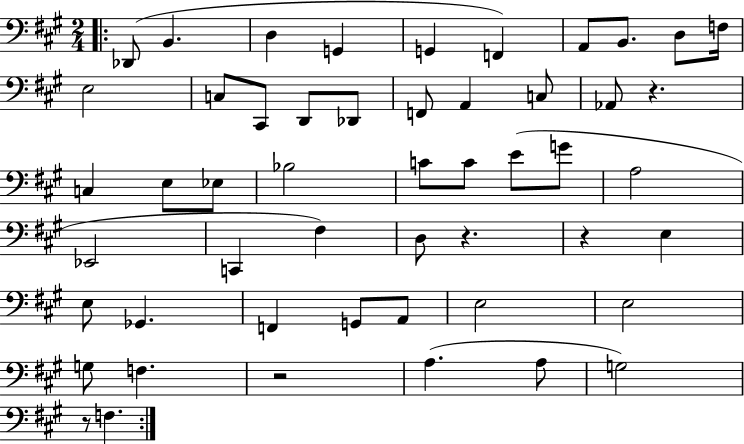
Db2/e B2/q. D3/q G2/q G2/q F2/q A2/e B2/e. D3/e F3/s E3/h C3/e C#2/e D2/e Db2/e F2/e A2/q C3/e Ab2/e R/q. C3/q E3/e Eb3/e Bb3/h C4/e C4/e E4/e G4/e A3/h Eb2/h C2/q F#3/q D3/e R/q. R/q E3/q E3/e Gb2/q. F2/q G2/e A2/e E3/h E3/h G3/e F3/q. R/h A3/q. A3/e G3/h R/e F3/q.